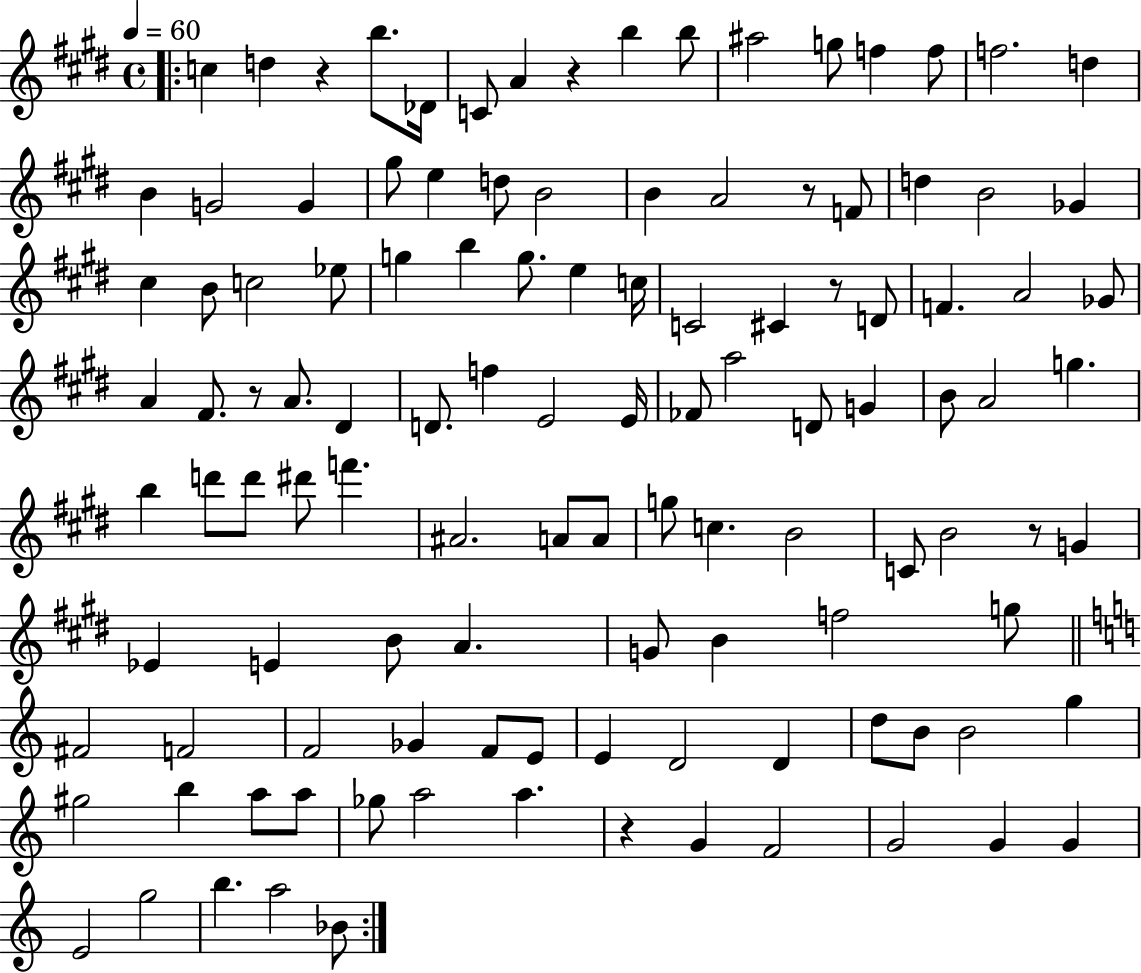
X:1
T:
M:C
L:1/8
Q:1/4=60
K:E
|: =c2 =d2 z2 b3/2 _D/2 | =C A2 z2 b2 b | ^a4 =g =f2 =f | =f6 =d2 |
B2 =G4 =G2 | g e2 =d B4 | B2 A4 z =F | =d2 B4 _G2 |
c2 B =c4 _e | =g2 b2 =g3/2 e2 =c/2 | =C4 ^C2 z =D | =F3 A4 _G |
A2 F3/2 z A3/2 D2 | =D3/2 =f2 E4 E/2 | _F a4 =D =G2 | B A4 =g3 |
b2 =d' =d' ^d' =f'3 | ^A6 =A =A | =g =c3 B4 | =C B4 z =G2 |
_E2 =E2 B A3 | =G B2 =f4 =g ||
K:C
^F4 =F4 | F4 _G2 F E | E2 D4 D2 | d B B4 g2 |
^g4 b2 a a | _g a4 a3 | z2 G2 F4 | G4 G2 G2 |
E4 g4 | b3 a4 _B :|